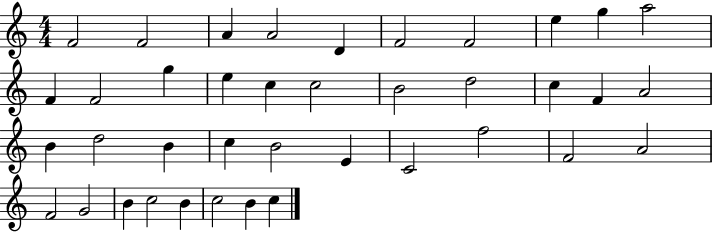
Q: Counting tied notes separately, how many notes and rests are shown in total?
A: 39